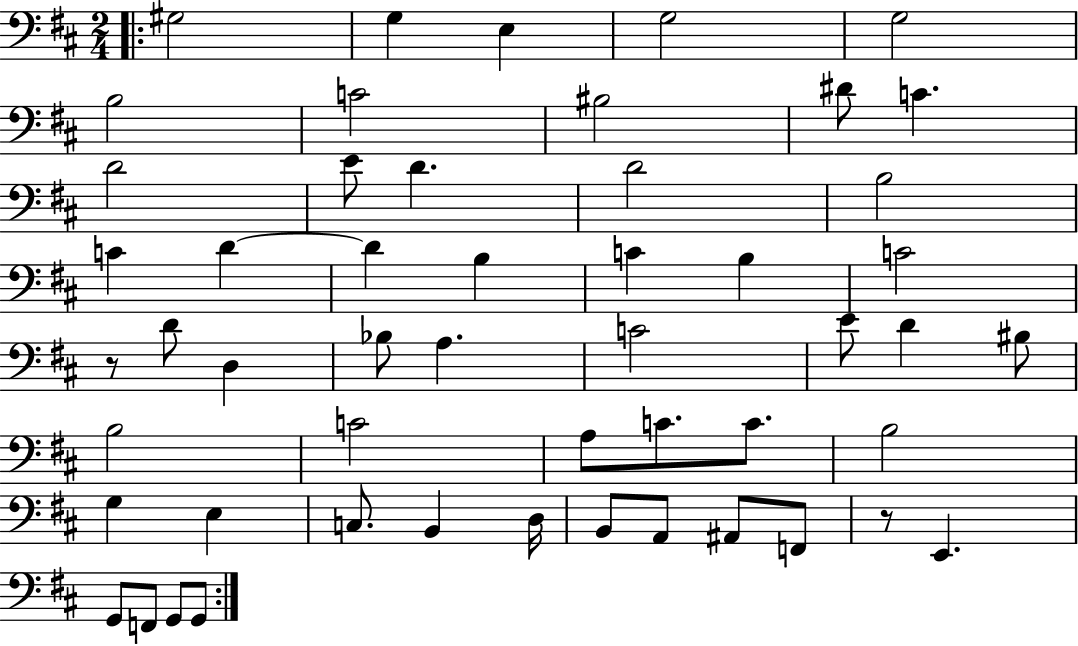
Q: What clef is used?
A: bass